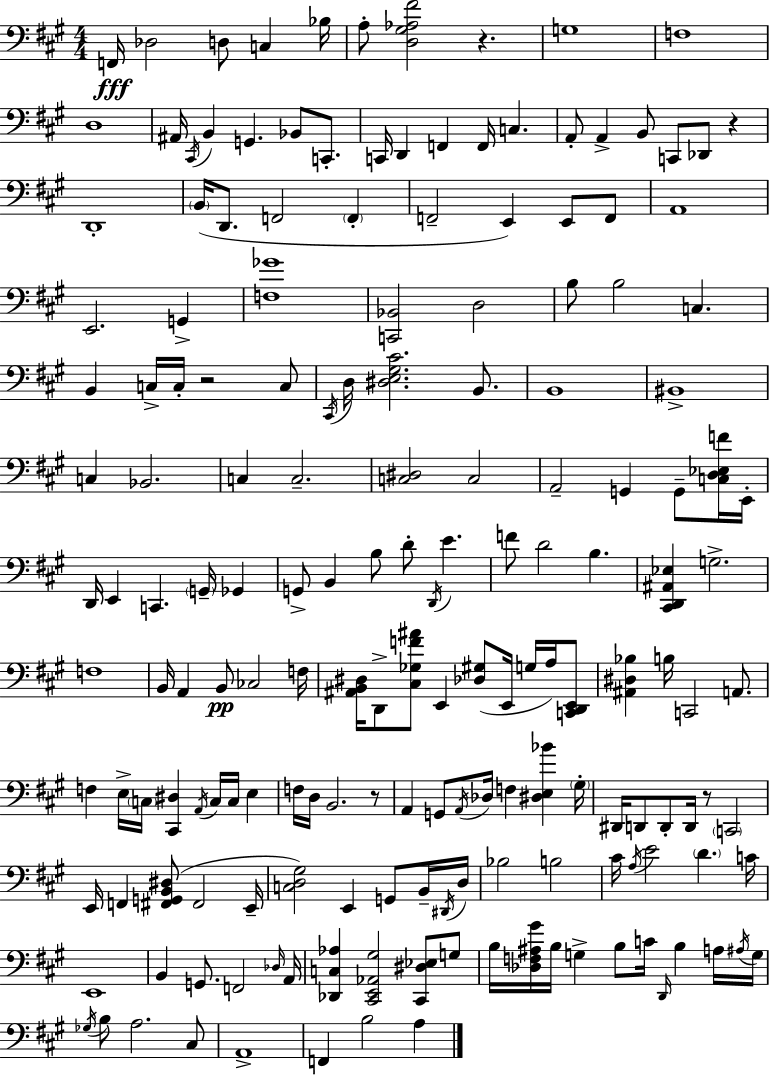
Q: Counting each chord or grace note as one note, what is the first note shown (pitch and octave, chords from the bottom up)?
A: F2